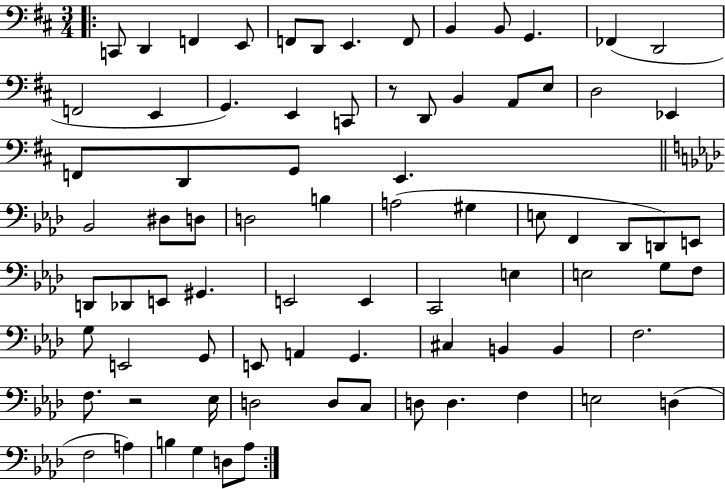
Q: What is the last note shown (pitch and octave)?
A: Ab3